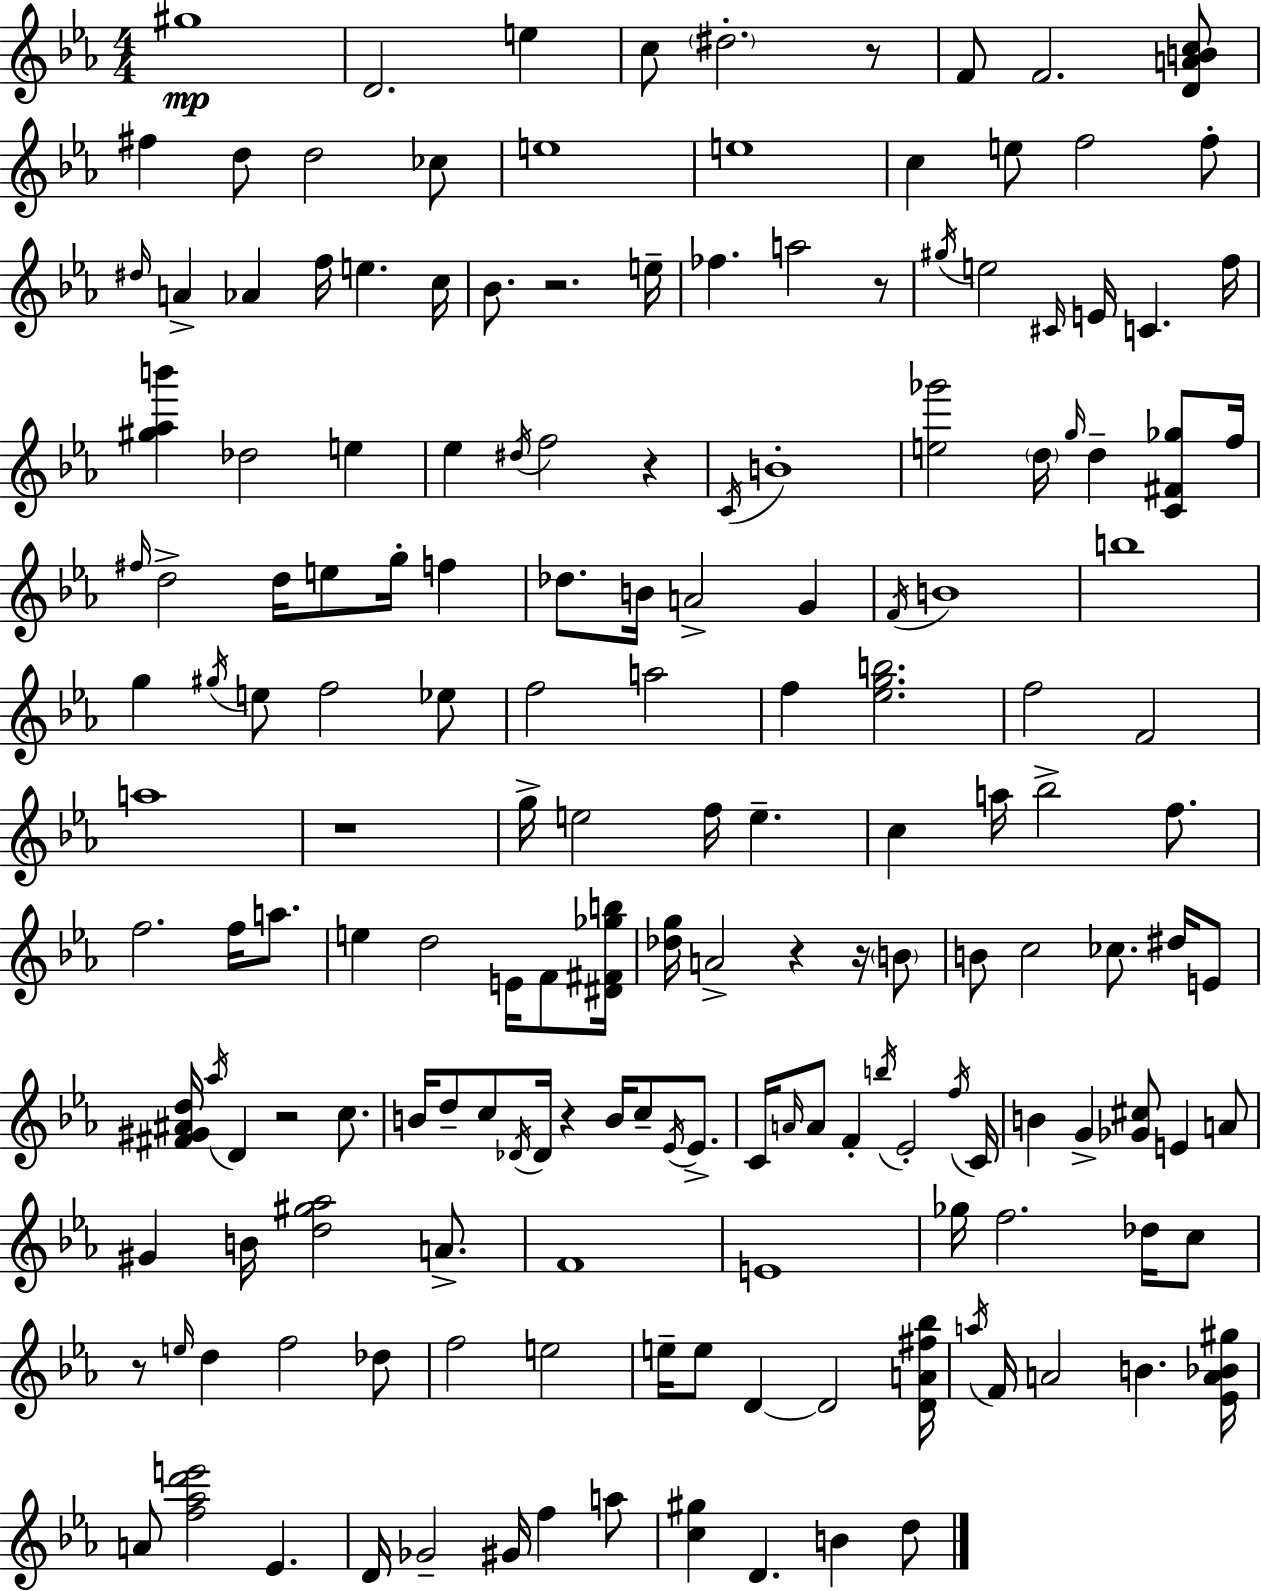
G#5/w D4/h. E5/q C5/e D#5/h. R/e F4/e F4/h. [D4,A4,B4,C5]/e F#5/q D5/e D5/h Cb5/e E5/w E5/w C5/q E5/e F5/h F5/e {D#5/s} A4/q Ab4/q F5/s E5/q. C5/s Bb4/e. R/h. E5/s Fb5/q. A5/h R/e {G#5/s} E5/h {C#4/s} E4/s C4/q. F5/s [G#5,Ab5,B6]/q Db5/h E5/q Eb5/q {D#5/s} F5/h R/q {C4/s} B4/w [E5,Gb6]/h D5/s {G5/s} D5/q [C4,F#4,Gb5]/e F5/s {F#5/s} D5/h D5/s E5/e G5/s F5/q Db5/e. B4/s A4/h G4/q {F4/s} B4/w B5/w G5/q {G#5/s} E5/e F5/h Eb5/e F5/h A5/h F5/q [Eb5,G5,B5]/h. F5/h F4/h A5/w R/w G5/s E5/h F5/s E5/q. C5/q A5/s Bb5/h F5/e. F5/h. F5/s A5/e. E5/q D5/h E4/s F4/e [D#4,F#4,Gb5,B5]/s [Db5,G5]/s A4/h R/q R/s B4/e B4/e C5/h Cb5/e. D#5/s E4/e [F#4,G#4,A#4,D5]/s {Ab5/s} D4/q R/h C5/e. B4/s D5/e C5/e {Db4/s} Db4/s R/q B4/s C5/e {Eb4/s} Eb4/e. C4/s {A4/s} A4/e F4/q {B5/s} Eb4/h {F5/s} C4/s B4/q G4/q [Gb4,C#5]/e E4/q A4/e G#4/q B4/s [D5,G#5,Ab5]/h A4/e. F4/w E4/w Gb5/s F5/h. Db5/s C5/e R/e {E5/s} D5/q F5/h Db5/e F5/h E5/h E5/s E5/e D4/q D4/h [D4,A4,F#5,Bb5]/s {A5/s} F4/s A4/h B4/q. [Eb4,A4,Bb4,G#5]/s A4/e [F5,Ab5,D6,E6]/h Eb4/q. D4/s Gb4/h G#4/s F5/q A5/e [C5,G#5]/q D4/q. B4/q D5/e